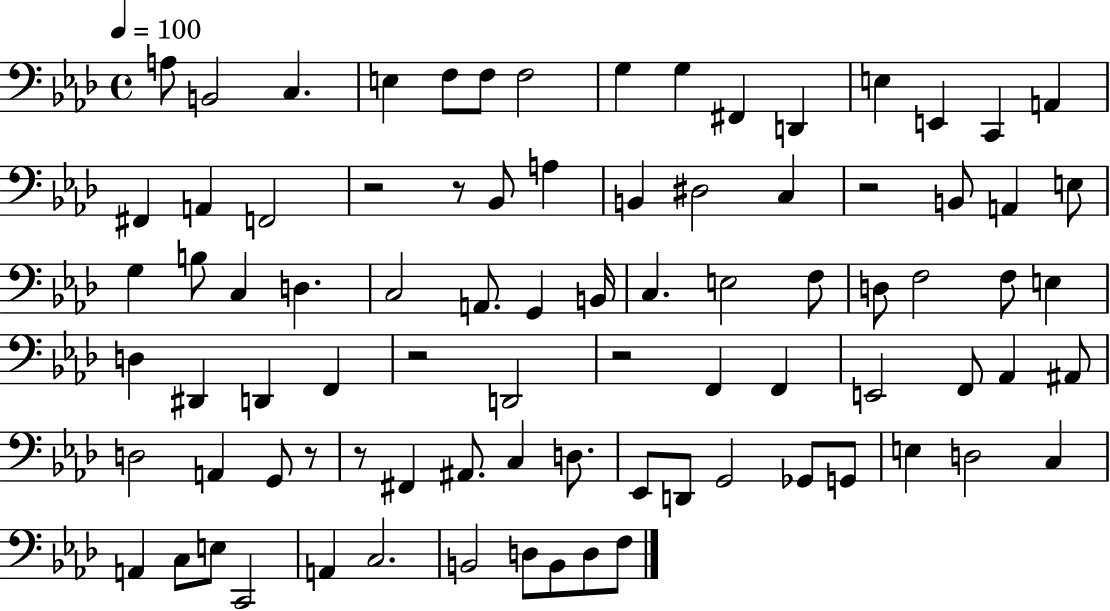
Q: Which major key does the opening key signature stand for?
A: Ab major